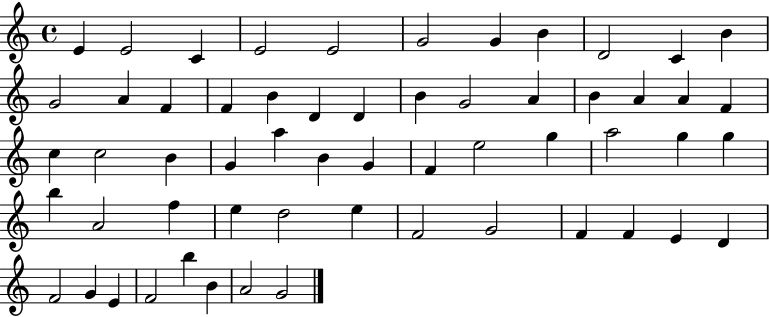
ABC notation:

X:1
T:
M:C
L:1/8
K:C
E2 E4 C2 | E4 E4 | G4 G2 B2 | D4 C2 B2 |
G4 A2 F2 | F2 B2 D2 D2 | B2 G4 A2 | B2 A2 A2 F2 |
c2 c4 B2 | G2 a2 B2 G2 | F2 e4 g2 | a4 g2 g2 |
b2 A4 f2 | e2 d4 e2 | F4 G4 | F2 F2 E2 D2 |
F4 G2 E2 | F4 b2 B2 | A4 G4 |]